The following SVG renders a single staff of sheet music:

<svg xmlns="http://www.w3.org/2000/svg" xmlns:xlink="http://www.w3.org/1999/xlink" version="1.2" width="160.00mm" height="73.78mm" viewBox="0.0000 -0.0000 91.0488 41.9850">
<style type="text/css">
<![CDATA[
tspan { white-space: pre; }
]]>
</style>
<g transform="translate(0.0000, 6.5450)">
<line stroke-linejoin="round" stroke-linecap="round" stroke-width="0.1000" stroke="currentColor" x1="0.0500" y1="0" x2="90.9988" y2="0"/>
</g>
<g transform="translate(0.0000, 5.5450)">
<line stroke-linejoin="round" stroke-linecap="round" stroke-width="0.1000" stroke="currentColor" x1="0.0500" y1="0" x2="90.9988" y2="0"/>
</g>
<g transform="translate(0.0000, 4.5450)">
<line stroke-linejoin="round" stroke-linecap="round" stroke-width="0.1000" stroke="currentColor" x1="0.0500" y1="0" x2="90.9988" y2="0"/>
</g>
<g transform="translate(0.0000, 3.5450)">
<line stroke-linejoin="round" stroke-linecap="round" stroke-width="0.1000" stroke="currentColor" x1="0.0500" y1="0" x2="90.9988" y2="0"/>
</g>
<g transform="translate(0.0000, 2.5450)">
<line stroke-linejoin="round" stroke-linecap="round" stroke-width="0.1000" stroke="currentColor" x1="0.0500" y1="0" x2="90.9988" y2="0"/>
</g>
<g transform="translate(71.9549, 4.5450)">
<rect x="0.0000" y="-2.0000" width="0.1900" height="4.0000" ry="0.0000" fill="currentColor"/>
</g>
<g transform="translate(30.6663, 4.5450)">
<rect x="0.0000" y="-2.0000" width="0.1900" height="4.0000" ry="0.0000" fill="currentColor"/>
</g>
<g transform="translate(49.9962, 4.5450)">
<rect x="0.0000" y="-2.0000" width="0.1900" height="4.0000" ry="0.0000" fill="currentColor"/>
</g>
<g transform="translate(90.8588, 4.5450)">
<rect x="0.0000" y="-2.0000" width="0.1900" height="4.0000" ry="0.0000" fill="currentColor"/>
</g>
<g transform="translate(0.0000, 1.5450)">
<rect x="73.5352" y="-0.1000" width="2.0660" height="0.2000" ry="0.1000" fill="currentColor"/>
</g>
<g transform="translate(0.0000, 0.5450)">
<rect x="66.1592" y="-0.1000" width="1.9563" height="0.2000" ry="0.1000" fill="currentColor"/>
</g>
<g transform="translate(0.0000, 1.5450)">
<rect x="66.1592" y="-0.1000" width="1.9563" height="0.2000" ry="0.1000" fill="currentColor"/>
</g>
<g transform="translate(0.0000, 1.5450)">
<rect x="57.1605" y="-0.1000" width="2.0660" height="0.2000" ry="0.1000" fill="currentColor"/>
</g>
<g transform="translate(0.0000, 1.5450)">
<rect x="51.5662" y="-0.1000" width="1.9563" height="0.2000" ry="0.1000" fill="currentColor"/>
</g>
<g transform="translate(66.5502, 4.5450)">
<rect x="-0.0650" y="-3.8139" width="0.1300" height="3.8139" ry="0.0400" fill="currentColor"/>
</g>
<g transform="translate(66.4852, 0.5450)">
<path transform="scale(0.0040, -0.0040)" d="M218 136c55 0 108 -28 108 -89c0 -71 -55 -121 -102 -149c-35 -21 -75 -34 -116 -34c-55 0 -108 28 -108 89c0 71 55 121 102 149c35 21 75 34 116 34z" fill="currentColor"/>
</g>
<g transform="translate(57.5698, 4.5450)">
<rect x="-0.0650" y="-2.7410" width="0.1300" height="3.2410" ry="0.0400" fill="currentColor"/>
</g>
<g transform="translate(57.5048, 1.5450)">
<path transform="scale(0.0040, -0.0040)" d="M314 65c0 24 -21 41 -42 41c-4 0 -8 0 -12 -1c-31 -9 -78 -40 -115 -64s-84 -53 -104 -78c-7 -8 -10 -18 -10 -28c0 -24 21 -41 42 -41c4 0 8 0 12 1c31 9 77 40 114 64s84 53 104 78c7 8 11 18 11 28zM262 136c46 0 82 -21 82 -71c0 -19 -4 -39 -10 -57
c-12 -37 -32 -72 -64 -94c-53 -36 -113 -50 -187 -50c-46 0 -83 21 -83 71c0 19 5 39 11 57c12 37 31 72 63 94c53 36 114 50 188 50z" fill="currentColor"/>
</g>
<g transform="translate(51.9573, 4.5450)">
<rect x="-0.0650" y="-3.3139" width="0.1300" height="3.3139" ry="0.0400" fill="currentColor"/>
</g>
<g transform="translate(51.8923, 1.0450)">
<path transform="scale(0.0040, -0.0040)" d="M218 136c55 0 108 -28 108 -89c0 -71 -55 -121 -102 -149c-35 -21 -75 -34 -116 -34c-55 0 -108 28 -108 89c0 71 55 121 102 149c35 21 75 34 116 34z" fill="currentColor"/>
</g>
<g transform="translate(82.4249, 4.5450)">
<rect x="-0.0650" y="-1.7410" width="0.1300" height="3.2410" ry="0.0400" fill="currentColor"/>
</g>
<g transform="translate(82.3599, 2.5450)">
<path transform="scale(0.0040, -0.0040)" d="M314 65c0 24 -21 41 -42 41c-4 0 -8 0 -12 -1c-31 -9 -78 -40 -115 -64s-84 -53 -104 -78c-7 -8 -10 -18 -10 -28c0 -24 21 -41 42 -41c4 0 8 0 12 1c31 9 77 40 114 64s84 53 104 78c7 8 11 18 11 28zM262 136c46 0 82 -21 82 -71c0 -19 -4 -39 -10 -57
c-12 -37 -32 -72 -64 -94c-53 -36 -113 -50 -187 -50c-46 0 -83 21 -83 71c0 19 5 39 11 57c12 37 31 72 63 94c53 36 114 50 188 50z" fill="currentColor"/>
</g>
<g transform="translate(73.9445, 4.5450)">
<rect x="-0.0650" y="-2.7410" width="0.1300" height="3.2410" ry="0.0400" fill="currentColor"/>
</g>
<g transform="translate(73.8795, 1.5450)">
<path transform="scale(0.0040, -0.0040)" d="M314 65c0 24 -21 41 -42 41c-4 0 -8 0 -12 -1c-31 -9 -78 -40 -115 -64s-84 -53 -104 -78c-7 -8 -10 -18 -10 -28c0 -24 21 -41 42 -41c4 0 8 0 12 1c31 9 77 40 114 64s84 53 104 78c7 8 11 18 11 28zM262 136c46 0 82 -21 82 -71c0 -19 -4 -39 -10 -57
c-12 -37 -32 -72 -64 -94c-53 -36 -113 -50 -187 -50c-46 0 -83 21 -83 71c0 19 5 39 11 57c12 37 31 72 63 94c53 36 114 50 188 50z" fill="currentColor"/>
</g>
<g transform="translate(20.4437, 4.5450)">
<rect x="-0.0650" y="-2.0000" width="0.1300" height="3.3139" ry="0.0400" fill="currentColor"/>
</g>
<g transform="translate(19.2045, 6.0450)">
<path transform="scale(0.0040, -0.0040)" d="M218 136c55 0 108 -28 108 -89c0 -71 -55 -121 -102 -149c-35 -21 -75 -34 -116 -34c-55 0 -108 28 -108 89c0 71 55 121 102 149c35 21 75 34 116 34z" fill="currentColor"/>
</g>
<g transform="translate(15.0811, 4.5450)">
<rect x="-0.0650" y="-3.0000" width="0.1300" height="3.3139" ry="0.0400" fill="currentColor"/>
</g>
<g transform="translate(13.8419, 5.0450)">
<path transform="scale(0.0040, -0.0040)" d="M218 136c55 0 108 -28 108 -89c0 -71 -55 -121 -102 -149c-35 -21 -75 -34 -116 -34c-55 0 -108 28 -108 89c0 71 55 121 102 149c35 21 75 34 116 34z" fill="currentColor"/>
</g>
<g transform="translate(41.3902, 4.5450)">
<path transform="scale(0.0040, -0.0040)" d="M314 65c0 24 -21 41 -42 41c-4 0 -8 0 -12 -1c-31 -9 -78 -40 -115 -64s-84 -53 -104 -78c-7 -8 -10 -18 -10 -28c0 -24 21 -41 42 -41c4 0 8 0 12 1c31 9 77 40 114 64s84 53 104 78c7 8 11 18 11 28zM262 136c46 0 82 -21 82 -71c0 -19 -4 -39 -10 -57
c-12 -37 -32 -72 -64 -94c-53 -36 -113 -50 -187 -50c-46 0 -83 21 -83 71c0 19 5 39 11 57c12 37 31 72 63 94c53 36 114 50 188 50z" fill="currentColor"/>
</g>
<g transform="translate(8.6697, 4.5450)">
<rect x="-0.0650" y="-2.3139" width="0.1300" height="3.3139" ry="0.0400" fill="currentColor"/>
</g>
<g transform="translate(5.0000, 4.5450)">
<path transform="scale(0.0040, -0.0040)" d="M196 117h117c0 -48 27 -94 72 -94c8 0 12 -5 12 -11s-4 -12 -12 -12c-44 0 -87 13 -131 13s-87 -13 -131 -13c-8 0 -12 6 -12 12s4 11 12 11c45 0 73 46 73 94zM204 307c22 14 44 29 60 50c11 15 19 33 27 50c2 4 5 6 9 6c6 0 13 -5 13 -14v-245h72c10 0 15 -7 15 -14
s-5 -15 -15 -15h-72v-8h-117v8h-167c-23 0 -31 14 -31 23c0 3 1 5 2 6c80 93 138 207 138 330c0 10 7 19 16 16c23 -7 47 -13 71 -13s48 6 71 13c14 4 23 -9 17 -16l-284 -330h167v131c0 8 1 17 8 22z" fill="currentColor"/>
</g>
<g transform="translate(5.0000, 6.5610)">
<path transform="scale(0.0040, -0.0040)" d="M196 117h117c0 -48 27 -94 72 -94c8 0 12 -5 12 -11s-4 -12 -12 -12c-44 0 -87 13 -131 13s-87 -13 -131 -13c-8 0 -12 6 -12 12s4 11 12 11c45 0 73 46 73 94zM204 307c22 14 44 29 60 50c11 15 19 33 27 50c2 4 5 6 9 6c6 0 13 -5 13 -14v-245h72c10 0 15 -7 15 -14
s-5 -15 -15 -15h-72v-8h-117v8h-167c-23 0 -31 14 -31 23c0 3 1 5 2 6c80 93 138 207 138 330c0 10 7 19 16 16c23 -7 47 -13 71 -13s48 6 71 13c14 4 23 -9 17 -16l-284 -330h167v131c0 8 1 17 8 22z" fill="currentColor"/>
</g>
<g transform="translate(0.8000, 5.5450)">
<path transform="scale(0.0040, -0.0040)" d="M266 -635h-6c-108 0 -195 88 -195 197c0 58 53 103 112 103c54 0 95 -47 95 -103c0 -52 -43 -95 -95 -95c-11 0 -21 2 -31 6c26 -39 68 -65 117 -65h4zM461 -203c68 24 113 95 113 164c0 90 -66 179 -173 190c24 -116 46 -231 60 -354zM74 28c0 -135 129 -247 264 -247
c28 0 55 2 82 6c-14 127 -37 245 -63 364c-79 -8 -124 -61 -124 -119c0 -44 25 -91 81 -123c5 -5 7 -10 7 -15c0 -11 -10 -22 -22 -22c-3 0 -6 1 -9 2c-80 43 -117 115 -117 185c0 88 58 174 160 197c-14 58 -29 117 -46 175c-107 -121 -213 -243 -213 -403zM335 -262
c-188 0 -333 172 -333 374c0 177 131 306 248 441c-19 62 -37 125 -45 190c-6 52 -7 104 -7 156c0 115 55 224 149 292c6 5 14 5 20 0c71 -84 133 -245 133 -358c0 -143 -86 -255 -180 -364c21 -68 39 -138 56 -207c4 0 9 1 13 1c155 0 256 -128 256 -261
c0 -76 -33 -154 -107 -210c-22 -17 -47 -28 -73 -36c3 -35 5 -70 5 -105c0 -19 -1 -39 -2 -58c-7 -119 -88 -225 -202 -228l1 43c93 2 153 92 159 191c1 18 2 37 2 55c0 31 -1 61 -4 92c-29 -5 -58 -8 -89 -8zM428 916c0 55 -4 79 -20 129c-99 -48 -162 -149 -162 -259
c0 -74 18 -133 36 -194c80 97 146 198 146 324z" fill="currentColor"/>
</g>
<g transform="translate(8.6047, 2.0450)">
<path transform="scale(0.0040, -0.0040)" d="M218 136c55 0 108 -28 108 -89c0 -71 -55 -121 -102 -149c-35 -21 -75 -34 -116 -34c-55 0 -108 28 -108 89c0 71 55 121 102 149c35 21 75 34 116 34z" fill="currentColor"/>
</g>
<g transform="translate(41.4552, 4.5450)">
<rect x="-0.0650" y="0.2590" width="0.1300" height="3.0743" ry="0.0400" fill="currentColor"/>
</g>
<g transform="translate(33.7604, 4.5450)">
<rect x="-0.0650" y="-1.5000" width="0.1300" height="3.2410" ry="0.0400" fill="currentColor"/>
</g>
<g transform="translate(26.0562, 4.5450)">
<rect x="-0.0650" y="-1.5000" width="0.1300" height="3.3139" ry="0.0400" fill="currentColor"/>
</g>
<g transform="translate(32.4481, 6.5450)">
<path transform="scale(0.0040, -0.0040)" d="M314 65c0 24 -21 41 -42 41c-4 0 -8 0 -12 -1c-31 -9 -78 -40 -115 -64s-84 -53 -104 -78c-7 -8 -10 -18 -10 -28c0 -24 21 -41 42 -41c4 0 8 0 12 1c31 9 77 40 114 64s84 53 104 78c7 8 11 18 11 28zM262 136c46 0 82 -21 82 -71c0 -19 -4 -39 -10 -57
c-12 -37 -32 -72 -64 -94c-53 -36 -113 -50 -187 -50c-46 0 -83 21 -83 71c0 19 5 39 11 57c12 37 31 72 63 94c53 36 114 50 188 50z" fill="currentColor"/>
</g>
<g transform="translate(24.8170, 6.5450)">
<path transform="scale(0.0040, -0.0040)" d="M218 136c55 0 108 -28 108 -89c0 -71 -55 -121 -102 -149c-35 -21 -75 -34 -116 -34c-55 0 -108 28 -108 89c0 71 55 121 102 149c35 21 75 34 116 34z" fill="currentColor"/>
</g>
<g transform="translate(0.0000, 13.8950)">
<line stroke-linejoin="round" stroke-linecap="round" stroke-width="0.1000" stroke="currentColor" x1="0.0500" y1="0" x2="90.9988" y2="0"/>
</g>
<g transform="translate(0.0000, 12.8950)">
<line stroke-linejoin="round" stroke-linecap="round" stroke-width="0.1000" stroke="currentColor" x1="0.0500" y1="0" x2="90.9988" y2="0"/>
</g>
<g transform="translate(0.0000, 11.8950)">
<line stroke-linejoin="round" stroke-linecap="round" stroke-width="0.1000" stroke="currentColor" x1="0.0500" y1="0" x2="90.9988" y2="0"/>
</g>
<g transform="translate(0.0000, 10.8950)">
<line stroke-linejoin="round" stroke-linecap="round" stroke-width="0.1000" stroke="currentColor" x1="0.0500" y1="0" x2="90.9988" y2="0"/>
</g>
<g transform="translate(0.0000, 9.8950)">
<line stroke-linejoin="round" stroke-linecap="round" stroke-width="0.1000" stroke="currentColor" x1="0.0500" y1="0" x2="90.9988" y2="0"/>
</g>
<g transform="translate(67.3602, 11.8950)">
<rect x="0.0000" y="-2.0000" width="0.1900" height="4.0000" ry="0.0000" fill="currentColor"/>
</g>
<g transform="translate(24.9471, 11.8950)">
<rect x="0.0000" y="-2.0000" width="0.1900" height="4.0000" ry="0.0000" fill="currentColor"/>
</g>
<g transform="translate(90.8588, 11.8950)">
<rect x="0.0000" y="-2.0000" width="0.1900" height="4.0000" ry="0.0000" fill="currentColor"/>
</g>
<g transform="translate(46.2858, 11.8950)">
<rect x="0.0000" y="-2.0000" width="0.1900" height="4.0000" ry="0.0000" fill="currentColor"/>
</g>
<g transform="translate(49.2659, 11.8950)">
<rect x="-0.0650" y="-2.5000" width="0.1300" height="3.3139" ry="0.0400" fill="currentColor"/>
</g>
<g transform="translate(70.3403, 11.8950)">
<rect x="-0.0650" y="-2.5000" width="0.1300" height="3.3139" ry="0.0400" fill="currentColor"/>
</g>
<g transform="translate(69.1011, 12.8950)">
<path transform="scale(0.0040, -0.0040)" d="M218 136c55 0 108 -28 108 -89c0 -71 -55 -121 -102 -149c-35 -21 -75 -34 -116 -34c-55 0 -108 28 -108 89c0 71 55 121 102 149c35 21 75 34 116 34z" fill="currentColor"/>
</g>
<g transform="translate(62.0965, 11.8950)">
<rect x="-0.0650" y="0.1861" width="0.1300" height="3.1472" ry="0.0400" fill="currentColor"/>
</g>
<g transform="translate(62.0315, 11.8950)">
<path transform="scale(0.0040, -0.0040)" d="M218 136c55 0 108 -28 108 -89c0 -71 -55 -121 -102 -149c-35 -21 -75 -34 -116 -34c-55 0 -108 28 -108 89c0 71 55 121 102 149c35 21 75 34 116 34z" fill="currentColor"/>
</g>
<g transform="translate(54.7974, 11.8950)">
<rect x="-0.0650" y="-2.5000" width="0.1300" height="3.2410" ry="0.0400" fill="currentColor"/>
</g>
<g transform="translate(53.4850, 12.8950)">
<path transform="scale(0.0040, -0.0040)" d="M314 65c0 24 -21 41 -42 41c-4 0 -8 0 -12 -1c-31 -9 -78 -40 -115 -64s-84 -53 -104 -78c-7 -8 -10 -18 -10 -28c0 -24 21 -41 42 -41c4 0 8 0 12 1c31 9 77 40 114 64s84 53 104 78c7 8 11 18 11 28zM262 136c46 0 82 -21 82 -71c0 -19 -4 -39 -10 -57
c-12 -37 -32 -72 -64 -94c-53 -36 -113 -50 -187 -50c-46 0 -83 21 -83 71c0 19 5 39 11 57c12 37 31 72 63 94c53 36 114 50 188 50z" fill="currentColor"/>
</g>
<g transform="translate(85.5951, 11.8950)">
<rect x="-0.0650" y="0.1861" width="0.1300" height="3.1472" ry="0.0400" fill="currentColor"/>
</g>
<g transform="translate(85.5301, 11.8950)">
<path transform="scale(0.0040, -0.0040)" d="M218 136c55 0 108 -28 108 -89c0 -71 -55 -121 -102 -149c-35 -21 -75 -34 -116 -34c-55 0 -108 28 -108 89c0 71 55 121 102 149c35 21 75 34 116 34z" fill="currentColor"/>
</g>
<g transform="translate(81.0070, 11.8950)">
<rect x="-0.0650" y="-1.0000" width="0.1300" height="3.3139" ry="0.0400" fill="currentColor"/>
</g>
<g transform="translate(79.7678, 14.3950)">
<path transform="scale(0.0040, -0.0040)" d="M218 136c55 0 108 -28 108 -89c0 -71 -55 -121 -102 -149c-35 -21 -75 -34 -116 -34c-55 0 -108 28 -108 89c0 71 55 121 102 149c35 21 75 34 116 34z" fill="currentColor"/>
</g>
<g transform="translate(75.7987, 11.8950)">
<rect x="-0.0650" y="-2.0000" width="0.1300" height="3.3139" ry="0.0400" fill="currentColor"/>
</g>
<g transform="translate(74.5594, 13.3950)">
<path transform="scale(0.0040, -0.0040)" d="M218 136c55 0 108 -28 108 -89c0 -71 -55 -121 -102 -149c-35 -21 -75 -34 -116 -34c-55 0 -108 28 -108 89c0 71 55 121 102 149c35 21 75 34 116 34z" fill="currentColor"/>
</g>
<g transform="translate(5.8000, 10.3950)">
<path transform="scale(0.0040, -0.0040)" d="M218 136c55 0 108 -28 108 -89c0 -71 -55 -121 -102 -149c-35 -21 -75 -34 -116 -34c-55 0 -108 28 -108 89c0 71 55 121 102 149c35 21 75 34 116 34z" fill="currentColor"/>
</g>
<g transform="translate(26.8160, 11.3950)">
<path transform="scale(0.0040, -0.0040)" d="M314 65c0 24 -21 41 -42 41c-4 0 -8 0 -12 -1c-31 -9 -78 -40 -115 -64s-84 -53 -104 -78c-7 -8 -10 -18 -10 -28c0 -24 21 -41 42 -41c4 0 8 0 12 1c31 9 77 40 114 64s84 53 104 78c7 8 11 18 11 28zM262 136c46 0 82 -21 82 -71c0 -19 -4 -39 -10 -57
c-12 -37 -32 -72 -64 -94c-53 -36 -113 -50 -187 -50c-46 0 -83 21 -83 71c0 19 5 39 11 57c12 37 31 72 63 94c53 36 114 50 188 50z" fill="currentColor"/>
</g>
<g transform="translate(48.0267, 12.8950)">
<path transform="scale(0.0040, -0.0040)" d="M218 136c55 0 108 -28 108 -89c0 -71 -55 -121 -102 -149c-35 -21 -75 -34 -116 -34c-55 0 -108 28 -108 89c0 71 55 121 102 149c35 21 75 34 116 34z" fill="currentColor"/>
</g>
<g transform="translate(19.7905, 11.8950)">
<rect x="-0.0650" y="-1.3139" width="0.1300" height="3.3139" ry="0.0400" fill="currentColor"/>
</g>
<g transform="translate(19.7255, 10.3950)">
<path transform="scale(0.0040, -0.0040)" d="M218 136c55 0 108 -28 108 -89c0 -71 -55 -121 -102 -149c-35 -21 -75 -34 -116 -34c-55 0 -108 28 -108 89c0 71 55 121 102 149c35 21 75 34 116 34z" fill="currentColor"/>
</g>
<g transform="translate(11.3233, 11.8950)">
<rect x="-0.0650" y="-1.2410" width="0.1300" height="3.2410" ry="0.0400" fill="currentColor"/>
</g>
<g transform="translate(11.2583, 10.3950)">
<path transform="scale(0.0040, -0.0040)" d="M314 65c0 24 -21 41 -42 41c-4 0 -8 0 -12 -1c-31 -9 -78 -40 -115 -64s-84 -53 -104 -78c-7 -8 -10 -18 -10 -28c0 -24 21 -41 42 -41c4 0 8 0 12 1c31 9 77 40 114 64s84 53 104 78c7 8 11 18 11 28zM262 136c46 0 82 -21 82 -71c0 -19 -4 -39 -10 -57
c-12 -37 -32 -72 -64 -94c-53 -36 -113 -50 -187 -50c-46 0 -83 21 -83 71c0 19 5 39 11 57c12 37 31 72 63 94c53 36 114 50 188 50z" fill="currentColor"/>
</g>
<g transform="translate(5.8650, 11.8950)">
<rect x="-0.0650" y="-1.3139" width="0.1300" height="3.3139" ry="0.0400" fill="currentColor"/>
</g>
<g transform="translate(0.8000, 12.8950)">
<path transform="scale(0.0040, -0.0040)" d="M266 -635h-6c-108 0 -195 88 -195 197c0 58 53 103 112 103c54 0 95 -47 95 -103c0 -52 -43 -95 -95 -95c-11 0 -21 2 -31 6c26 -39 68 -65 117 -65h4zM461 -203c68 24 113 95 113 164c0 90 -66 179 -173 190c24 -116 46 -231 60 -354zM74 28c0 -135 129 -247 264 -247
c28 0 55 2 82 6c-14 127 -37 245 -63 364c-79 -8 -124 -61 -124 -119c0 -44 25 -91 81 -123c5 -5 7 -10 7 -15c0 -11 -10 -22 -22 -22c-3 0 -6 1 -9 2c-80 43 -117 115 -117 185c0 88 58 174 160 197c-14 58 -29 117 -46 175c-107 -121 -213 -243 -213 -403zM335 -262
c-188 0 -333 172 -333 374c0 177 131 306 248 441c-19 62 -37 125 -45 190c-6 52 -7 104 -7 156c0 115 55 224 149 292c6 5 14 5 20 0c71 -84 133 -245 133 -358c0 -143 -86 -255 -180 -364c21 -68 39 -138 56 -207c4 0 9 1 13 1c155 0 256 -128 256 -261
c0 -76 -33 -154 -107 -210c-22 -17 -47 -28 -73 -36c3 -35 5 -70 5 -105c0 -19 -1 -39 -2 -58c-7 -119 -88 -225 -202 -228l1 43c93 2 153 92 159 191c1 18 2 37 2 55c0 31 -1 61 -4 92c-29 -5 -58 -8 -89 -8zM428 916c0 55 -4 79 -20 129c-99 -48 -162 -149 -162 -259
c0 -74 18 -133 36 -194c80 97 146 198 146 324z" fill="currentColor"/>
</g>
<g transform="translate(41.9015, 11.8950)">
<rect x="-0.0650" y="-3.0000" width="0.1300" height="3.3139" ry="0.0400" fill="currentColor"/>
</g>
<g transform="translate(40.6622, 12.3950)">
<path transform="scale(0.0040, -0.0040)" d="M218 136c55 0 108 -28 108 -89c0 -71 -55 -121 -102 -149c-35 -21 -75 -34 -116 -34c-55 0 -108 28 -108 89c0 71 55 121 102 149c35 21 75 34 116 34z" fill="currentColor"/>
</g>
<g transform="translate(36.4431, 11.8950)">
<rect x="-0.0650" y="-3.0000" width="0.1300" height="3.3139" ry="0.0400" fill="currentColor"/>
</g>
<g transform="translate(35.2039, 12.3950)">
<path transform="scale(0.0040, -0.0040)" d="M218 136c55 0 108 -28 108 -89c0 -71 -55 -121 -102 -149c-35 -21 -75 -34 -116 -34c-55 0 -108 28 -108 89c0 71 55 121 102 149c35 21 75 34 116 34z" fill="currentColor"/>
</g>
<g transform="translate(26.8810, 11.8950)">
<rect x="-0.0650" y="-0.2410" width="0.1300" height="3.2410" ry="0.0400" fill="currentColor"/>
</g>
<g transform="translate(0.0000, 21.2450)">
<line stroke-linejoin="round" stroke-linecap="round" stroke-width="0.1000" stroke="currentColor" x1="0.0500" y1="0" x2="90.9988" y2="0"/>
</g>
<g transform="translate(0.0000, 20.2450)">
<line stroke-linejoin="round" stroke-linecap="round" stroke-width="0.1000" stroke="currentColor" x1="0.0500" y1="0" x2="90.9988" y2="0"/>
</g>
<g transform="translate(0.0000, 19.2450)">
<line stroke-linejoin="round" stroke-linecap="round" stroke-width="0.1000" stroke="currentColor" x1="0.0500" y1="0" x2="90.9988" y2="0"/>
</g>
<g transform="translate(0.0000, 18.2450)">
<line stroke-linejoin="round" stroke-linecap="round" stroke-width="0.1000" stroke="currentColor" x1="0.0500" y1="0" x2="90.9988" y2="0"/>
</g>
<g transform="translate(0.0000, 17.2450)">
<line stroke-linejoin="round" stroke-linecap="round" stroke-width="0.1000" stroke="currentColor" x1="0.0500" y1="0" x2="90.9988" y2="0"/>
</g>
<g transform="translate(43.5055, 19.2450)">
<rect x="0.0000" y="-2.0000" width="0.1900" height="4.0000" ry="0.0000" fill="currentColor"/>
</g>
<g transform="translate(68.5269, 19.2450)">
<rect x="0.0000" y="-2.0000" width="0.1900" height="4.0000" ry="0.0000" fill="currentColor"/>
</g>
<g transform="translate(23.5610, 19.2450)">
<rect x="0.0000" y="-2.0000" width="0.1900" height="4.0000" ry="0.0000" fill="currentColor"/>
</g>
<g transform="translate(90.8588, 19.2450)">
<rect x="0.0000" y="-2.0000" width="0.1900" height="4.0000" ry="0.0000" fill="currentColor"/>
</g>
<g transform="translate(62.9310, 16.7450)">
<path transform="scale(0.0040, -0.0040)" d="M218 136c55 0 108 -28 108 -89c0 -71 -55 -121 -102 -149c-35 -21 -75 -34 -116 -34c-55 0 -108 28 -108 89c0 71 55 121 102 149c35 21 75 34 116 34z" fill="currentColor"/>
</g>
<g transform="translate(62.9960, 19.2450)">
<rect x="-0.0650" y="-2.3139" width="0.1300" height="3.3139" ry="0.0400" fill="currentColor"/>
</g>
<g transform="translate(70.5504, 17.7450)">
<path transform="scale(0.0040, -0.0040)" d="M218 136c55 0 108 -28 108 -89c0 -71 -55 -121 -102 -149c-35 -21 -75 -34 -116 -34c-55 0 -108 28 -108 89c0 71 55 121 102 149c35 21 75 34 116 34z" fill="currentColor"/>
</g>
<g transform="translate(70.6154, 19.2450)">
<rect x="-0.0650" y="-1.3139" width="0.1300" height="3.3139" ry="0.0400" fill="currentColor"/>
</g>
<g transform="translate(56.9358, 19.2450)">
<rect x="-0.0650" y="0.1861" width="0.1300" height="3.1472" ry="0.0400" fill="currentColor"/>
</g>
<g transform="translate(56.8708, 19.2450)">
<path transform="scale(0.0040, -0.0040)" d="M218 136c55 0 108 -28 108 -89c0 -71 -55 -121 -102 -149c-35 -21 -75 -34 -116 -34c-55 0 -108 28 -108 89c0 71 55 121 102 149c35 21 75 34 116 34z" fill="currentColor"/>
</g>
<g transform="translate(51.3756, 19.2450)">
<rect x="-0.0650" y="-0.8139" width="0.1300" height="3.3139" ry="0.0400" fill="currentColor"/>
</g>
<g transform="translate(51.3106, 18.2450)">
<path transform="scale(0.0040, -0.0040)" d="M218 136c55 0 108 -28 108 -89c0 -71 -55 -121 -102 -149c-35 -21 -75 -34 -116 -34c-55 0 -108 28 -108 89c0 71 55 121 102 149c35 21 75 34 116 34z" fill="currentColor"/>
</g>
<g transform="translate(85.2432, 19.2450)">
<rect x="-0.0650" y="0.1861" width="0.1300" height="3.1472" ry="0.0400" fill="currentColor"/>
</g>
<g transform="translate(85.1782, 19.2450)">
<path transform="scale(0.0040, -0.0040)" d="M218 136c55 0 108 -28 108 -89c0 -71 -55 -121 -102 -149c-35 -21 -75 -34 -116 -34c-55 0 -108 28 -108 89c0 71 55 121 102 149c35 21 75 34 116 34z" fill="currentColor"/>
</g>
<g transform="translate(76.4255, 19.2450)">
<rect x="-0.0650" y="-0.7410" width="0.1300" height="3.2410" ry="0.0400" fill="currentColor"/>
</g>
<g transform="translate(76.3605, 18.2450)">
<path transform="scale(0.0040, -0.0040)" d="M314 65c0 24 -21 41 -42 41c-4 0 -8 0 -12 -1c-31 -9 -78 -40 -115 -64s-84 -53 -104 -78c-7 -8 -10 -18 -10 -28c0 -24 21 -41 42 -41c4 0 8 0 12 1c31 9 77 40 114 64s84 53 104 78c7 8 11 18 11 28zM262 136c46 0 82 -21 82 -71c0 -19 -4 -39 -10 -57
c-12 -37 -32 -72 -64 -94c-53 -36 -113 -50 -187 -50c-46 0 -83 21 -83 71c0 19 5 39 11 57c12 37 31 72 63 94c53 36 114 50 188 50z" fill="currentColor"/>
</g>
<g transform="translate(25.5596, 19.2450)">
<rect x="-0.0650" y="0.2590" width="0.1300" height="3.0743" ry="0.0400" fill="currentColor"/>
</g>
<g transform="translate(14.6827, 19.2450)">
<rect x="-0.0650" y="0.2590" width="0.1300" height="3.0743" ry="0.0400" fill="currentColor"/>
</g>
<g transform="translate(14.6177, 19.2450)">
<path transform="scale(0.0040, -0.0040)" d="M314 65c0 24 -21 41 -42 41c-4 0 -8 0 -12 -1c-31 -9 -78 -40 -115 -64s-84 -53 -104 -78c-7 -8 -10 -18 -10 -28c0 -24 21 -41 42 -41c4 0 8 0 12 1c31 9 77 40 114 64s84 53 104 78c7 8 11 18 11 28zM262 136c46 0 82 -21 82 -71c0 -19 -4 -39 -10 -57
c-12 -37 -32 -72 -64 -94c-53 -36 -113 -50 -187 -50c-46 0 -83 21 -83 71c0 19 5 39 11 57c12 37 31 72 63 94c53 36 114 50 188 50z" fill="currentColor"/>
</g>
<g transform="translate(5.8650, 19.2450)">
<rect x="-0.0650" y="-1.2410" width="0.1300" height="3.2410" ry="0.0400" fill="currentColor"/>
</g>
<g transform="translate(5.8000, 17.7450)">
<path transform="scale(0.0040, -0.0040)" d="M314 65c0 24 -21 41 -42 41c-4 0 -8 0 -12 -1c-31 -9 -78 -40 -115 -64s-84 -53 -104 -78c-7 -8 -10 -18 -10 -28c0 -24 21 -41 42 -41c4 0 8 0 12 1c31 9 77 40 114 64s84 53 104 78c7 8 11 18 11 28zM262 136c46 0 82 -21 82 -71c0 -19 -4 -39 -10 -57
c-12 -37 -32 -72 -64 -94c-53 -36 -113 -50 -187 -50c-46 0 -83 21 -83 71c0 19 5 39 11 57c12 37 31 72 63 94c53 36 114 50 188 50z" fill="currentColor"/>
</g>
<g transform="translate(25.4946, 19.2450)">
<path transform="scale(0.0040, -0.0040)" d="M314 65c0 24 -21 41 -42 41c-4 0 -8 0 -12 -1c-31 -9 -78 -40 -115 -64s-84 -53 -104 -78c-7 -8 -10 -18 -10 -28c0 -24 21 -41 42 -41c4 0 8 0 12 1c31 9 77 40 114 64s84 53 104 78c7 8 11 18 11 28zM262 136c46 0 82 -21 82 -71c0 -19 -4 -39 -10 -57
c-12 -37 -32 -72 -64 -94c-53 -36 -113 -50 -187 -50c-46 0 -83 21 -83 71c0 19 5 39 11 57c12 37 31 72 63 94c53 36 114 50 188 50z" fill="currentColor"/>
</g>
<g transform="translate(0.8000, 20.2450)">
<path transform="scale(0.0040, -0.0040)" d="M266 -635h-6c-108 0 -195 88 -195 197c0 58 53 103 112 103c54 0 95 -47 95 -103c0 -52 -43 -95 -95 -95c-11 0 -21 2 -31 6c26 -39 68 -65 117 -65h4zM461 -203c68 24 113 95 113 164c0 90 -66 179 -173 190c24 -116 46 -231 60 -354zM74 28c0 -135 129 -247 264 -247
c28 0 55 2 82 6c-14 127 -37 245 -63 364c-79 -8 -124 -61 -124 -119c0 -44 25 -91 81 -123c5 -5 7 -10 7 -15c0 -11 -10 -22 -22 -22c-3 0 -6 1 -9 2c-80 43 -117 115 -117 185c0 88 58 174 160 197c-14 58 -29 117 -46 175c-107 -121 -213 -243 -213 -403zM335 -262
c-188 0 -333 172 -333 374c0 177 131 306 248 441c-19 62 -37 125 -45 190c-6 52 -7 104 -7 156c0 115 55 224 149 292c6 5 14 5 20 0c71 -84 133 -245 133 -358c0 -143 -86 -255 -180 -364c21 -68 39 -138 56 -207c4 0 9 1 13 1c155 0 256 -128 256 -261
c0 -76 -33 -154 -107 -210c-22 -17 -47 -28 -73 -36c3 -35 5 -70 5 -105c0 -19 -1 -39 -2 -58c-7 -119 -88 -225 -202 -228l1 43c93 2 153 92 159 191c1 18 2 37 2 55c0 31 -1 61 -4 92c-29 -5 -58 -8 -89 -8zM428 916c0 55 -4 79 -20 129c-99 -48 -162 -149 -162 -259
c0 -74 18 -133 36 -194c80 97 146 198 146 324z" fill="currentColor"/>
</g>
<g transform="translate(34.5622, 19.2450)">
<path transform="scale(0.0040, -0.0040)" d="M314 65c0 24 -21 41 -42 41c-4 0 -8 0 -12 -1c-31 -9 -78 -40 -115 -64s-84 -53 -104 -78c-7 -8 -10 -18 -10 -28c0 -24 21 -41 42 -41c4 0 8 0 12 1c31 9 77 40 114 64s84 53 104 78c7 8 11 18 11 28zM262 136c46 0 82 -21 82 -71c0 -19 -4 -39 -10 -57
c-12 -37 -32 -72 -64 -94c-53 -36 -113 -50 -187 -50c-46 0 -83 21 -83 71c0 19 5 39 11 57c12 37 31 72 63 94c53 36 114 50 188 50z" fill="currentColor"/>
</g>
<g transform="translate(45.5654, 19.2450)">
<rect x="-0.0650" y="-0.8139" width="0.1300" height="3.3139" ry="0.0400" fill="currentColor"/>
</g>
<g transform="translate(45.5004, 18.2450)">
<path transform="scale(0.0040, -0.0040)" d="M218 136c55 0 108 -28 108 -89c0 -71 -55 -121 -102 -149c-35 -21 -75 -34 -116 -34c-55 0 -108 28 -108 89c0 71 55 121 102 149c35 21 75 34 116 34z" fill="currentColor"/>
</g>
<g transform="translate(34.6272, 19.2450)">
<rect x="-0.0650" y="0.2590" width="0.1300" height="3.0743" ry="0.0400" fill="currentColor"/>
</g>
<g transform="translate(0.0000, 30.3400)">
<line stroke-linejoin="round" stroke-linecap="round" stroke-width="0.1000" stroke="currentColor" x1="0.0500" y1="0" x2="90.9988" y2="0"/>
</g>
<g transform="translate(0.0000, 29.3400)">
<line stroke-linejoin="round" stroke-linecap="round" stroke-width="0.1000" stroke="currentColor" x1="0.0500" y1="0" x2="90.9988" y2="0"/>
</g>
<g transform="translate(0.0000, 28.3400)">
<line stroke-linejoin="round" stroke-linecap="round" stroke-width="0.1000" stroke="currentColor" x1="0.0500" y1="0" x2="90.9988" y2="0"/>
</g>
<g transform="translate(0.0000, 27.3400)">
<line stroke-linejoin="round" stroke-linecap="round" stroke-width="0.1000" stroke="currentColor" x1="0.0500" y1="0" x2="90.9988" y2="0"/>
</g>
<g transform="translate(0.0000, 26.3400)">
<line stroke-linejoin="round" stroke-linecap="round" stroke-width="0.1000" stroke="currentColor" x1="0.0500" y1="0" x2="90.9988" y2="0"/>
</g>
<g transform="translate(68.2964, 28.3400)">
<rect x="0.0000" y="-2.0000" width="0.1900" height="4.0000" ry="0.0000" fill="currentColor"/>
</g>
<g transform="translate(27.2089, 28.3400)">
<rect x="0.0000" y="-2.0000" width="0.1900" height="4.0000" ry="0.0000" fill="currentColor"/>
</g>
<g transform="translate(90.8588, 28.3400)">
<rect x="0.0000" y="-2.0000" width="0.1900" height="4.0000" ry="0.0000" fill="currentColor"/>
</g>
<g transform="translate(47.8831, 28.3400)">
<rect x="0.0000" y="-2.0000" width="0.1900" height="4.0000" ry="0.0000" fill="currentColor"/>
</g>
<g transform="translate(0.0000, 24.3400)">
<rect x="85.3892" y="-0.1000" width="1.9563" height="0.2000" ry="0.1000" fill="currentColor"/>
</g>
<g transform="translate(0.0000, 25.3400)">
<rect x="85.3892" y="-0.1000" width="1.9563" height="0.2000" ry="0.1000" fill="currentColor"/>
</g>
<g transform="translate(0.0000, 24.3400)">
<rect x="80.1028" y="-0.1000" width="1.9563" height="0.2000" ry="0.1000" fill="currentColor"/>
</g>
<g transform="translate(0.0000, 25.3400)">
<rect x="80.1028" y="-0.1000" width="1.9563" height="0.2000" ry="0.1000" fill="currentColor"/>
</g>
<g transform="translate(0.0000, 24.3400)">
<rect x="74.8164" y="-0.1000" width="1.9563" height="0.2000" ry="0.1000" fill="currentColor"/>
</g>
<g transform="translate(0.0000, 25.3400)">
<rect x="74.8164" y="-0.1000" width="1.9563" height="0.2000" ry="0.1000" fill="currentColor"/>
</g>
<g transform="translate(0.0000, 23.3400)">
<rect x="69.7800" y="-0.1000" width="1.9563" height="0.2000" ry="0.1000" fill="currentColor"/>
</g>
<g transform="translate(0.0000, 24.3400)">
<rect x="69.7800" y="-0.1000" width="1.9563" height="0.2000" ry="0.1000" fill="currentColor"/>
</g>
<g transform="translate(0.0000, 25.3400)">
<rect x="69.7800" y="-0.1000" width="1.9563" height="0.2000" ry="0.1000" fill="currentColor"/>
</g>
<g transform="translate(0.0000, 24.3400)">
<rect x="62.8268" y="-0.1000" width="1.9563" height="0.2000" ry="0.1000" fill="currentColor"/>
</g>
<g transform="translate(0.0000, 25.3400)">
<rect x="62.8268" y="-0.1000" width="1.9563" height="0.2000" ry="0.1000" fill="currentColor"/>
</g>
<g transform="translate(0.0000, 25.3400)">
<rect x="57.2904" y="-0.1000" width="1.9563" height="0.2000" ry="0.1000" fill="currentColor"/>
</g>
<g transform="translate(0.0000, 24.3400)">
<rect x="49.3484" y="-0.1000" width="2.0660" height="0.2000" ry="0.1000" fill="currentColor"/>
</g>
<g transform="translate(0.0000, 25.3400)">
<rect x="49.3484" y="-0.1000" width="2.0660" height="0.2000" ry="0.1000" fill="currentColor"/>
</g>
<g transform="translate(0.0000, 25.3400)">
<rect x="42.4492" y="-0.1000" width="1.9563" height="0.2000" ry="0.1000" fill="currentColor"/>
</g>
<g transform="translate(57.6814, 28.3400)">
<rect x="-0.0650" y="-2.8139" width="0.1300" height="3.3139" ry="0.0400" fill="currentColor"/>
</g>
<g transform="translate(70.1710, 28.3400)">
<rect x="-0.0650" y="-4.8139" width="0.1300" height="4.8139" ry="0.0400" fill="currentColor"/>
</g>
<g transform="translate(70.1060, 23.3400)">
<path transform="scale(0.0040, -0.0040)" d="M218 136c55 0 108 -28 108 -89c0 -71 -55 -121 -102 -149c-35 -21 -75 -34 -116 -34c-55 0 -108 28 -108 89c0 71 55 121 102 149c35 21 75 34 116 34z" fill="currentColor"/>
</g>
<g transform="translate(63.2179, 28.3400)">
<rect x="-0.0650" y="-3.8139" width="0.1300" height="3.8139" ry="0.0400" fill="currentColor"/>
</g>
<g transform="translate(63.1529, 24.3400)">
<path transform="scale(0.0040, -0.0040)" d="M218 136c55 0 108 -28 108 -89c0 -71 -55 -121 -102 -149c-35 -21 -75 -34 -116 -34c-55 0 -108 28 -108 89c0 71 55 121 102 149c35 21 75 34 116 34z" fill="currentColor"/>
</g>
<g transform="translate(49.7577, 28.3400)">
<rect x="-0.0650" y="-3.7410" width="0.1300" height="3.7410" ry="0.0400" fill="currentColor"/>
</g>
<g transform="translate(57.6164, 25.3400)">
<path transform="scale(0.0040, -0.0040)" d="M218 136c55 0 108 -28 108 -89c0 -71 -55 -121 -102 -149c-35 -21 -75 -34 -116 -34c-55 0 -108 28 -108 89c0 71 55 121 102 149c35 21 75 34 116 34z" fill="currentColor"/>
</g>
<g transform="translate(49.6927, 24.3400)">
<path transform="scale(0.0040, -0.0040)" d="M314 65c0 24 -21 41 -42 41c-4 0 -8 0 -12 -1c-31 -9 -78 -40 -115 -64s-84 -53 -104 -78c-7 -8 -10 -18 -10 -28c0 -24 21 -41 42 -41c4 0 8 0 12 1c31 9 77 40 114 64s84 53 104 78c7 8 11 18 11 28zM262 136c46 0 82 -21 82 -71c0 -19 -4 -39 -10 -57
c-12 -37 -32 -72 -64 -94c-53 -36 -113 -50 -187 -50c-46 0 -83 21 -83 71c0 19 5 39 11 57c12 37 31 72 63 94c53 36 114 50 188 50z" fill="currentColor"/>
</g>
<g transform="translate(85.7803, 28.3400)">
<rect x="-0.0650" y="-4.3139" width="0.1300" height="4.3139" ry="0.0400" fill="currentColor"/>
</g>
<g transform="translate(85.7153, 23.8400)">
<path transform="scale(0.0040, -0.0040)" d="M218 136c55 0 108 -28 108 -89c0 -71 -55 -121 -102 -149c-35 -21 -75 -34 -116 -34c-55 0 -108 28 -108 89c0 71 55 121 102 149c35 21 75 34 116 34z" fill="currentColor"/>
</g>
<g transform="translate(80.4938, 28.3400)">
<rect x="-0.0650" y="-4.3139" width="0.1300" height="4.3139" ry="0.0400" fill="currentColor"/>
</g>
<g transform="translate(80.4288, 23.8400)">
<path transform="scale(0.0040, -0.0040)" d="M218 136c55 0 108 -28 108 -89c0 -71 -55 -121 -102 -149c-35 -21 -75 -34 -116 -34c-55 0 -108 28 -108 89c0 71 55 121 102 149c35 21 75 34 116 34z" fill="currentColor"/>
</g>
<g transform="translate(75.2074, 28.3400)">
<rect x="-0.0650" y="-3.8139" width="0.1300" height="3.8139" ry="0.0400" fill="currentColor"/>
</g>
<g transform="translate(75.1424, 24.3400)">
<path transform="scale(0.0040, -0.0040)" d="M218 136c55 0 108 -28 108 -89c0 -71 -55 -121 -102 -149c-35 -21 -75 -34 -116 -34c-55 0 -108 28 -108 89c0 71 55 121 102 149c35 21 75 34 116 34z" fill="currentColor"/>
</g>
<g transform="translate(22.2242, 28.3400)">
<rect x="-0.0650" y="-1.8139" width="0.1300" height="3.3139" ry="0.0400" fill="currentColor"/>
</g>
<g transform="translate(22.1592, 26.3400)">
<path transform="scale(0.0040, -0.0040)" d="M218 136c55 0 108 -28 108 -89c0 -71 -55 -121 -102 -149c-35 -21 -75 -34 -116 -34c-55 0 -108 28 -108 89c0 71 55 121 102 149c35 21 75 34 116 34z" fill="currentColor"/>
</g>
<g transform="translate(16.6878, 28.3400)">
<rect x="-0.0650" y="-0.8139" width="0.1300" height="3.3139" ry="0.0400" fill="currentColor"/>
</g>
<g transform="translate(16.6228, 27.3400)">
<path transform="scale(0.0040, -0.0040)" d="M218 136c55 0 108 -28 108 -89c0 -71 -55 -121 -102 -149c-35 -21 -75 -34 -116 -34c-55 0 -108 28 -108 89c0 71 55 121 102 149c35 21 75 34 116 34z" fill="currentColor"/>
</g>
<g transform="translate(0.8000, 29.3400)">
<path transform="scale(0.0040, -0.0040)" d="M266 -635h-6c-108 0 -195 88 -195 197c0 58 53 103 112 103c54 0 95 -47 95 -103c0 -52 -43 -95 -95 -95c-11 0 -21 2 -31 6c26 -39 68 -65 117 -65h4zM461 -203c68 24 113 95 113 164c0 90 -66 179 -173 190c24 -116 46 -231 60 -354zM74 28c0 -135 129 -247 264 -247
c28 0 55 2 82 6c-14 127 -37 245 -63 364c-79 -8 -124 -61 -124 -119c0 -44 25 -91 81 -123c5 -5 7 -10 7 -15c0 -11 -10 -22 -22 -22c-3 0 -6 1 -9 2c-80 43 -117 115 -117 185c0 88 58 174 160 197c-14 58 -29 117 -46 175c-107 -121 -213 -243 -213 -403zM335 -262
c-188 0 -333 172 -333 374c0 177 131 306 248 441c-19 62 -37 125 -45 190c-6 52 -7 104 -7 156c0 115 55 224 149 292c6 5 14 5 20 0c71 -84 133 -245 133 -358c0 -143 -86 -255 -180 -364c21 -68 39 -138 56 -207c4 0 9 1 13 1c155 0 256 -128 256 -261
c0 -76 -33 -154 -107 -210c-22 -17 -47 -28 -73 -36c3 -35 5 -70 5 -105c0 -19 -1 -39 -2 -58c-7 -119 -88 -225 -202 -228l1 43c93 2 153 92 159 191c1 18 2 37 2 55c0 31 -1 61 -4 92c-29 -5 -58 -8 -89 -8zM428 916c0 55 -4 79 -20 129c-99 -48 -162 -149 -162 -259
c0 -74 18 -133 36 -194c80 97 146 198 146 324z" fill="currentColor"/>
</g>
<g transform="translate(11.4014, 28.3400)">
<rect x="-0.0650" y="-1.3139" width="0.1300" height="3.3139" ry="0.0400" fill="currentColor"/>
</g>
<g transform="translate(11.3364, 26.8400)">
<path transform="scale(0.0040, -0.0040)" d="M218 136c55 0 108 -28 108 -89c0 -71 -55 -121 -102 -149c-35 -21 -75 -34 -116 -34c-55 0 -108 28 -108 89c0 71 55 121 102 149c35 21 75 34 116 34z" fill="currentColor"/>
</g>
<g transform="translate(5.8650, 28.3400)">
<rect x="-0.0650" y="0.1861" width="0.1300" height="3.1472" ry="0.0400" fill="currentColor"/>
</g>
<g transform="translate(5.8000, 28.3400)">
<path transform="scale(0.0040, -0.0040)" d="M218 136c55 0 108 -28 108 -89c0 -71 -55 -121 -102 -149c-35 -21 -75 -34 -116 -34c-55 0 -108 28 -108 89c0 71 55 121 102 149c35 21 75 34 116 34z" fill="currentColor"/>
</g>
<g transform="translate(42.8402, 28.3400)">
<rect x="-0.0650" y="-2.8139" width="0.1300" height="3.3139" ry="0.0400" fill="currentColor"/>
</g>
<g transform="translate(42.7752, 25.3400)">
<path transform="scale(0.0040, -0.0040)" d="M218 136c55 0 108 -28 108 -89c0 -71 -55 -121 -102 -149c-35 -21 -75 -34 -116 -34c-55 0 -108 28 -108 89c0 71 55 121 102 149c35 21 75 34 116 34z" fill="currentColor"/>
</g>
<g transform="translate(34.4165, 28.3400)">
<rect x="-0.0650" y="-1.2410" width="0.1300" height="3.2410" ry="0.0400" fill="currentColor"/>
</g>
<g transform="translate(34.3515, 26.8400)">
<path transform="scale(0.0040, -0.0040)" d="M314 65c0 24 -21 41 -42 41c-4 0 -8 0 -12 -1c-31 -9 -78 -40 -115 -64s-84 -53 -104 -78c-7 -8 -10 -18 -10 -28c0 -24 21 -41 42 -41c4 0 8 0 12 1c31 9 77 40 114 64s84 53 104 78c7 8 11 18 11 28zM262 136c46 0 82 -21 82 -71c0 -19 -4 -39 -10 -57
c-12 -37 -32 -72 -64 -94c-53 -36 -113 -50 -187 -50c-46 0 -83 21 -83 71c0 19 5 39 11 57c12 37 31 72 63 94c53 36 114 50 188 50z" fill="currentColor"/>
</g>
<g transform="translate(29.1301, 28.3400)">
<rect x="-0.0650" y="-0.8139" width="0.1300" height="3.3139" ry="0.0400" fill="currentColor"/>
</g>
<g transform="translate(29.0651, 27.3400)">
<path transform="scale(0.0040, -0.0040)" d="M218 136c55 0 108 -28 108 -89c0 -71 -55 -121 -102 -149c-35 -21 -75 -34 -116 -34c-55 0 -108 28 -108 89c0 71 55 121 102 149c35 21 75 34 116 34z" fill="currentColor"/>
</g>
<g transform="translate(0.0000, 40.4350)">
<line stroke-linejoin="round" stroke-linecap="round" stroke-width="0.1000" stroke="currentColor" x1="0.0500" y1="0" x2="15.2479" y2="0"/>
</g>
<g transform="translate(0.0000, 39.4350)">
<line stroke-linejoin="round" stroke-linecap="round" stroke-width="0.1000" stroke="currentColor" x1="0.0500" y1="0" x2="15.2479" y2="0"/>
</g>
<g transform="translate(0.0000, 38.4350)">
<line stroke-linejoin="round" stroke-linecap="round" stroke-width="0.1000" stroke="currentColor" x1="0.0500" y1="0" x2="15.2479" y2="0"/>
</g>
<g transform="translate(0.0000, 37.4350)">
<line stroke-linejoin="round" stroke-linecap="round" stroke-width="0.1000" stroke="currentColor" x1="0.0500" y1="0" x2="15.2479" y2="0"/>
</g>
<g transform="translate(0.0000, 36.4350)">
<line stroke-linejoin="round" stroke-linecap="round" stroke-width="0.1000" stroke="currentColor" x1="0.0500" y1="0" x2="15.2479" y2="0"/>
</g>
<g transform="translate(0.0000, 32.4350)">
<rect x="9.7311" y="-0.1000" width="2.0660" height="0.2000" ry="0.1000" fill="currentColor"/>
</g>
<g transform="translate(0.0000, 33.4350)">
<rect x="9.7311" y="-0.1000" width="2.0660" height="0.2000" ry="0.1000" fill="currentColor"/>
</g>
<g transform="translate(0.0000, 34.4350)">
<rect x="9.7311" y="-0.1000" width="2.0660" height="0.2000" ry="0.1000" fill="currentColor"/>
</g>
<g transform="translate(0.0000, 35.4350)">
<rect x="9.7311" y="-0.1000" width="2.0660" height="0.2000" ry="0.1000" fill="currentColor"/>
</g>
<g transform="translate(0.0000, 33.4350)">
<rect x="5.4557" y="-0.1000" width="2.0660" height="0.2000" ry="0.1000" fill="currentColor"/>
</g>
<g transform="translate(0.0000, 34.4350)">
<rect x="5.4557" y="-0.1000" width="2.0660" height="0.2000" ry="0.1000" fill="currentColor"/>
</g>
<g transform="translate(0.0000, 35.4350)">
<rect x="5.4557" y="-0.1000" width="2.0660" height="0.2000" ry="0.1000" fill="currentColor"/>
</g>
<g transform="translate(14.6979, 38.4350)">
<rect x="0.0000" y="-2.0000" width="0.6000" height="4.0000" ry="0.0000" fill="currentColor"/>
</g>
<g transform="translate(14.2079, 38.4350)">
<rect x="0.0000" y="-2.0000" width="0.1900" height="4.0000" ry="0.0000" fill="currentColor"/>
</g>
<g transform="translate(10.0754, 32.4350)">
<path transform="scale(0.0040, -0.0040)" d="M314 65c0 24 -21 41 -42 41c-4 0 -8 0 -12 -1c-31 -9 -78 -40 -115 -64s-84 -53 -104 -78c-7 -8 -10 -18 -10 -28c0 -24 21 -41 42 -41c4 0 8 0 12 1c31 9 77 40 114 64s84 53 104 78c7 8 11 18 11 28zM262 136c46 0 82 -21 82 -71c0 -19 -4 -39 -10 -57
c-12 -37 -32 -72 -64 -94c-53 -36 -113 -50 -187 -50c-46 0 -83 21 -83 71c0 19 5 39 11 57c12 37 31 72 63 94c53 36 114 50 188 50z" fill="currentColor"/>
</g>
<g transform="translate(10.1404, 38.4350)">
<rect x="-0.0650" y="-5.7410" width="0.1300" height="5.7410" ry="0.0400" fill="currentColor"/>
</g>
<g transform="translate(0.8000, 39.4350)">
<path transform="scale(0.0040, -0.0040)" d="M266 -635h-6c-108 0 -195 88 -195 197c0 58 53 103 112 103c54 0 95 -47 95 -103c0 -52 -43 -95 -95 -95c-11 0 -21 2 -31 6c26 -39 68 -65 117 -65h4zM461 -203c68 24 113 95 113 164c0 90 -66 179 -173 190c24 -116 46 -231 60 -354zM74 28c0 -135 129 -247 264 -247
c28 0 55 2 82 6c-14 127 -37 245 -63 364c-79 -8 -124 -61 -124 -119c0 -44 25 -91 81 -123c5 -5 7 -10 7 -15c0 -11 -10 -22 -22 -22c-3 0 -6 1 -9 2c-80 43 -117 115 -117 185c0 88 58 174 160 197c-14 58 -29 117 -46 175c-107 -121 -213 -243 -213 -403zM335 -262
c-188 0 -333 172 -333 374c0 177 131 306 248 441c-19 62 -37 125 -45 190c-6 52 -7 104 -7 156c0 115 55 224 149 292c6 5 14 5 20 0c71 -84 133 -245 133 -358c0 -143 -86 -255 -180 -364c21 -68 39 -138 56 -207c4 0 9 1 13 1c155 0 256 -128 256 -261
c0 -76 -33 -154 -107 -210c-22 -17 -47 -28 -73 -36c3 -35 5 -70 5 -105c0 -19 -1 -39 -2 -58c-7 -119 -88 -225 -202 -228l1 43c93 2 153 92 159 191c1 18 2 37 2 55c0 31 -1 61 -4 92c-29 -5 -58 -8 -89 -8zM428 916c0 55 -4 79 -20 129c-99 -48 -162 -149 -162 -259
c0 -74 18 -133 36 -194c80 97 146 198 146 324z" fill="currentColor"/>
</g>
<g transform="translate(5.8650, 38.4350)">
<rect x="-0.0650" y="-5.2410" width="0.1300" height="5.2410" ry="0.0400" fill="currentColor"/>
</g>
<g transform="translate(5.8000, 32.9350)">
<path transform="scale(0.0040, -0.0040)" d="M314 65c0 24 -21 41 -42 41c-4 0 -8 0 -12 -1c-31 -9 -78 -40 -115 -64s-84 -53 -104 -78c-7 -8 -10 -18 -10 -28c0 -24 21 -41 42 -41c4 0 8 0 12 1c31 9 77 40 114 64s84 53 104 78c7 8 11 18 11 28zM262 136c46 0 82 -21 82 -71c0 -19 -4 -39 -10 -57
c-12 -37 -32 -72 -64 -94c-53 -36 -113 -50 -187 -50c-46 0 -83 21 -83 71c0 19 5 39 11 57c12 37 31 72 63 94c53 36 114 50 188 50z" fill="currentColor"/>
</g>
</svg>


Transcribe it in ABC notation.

X:1
T:
M:4/4
L:1/8
K:C
g2 A2 F2 E2 | E4 B4 | b2 a4 c'2 | a4 f4 |
e2 e4 e2 | c4 A2 A2 | G2 G4 B2 | G2 F2 D2 B2 |
e4 B4 | B4 B4 | d2 d2 B2 g2 | e2 d4 B2 |
B2 e2 d2 f2 | d2 e4 a2 | c'4 a2 c'2 | e'2 c'2 d'2 d'2 |
f'4 g'4 |]